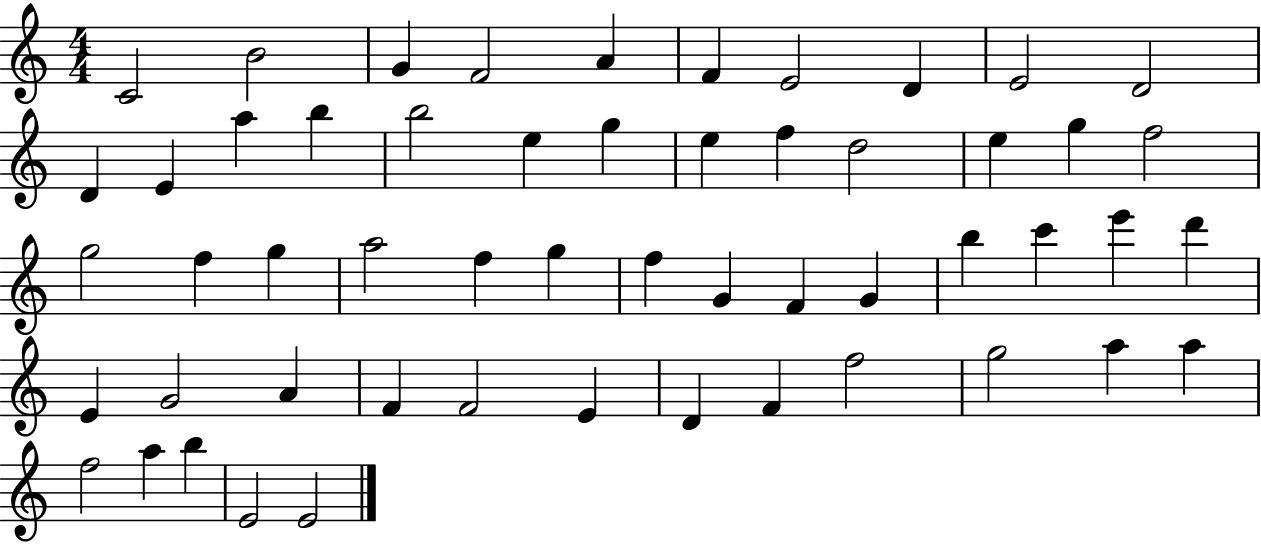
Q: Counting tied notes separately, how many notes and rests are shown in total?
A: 54